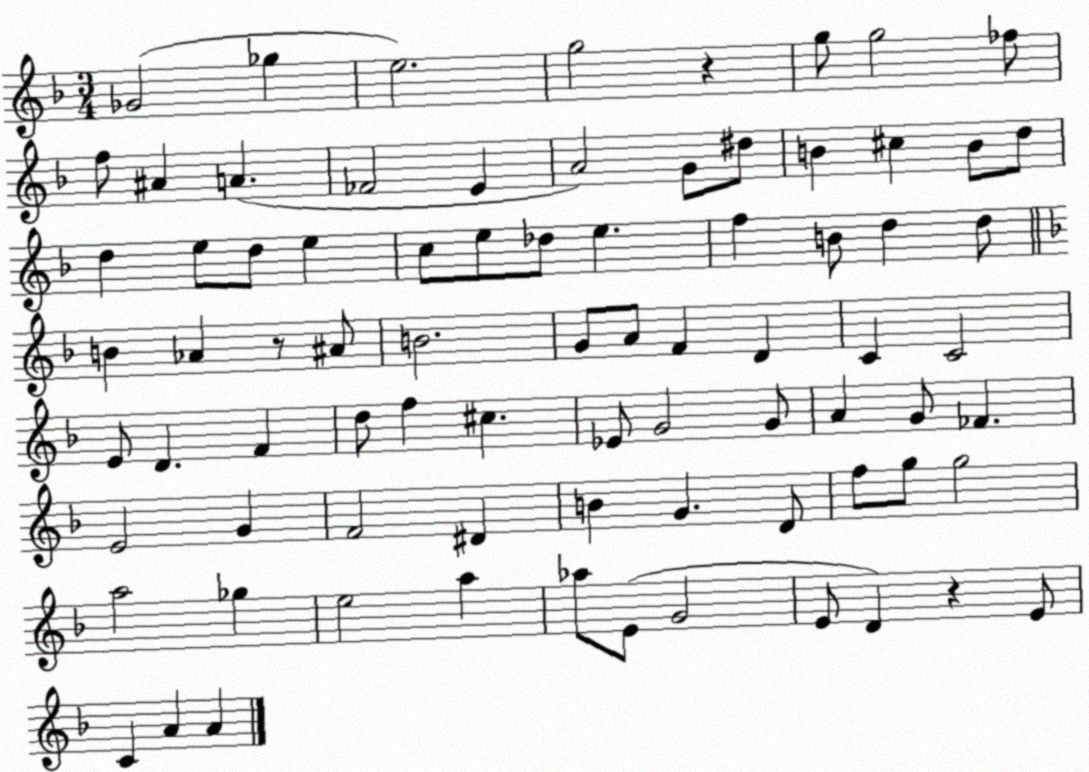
X:1
T:
M:3/4
L:1/8
K:F
(_G4 _g2 | e6) | g4 z2 | g g4 _f |
f ^A2 (=A3 | _F4 E2 | A4) G ^d | =B2 ^c2 =B d |
d2 e d e2 | c e _d e3 | f2 =B d2 d ||
K:Dm
=B2 _A2 z ^A | =B6 | G A F2 D2 | C2 C4 |
E D3 F2 | d f2 ^c3 | _E G4 G | A2 G _F3 |
E4 G2 | F4 ^D2 | =B2 G3 D | f g g4 |
a4 _g2 | e4 a2 | _a (E G4 | E D2) z2 E |
C2 A2 A2 |]